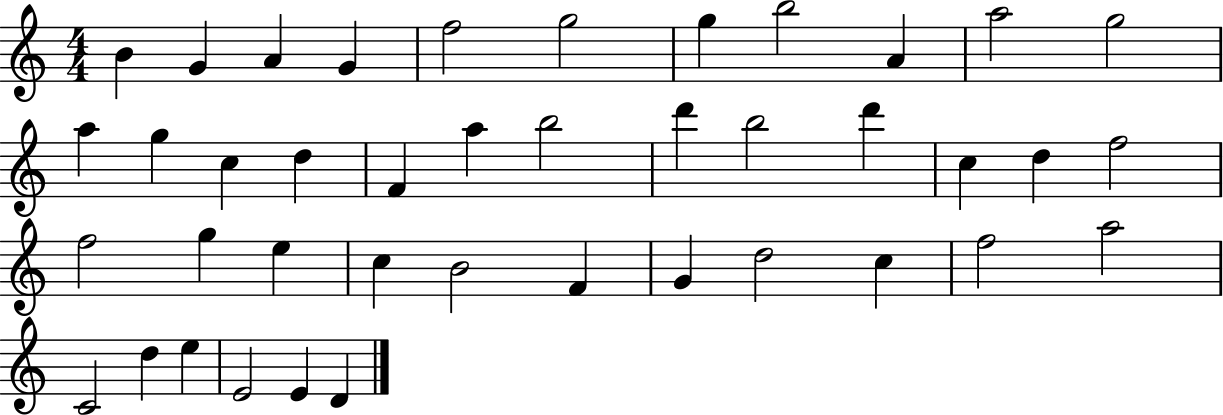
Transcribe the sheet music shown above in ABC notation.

X:1
T:
M:4/4
L:1/8
K:C
B2 G2 A2 G2 | f4 g4 | g2 b4 A2 | a4 g4 |
a2 g2 c2 d2 | F2 a2 b4 | d'2 b4 d'2 | c2 d2 f4 |
f4 g2 e2 | c2 B4 F2 | G2 d4 c2 | f4 a4 |
C4 d2 e2 | E4 E2 D2 |]